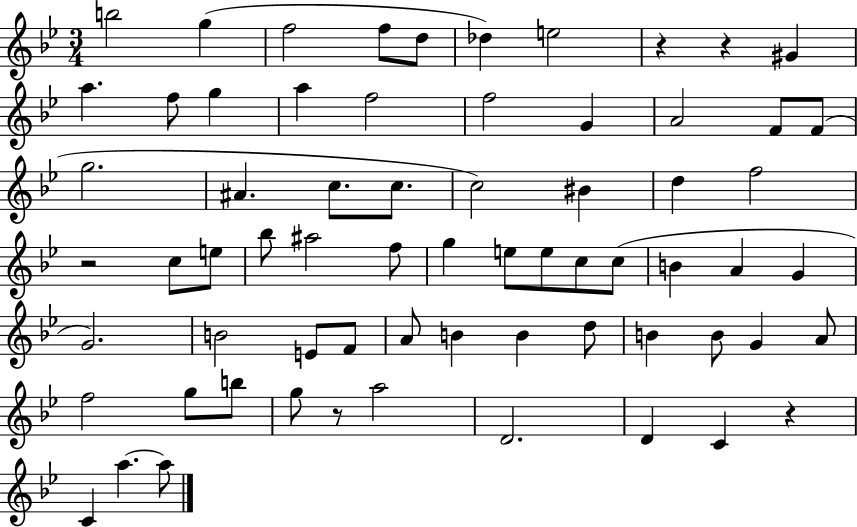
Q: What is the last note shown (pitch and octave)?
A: A5